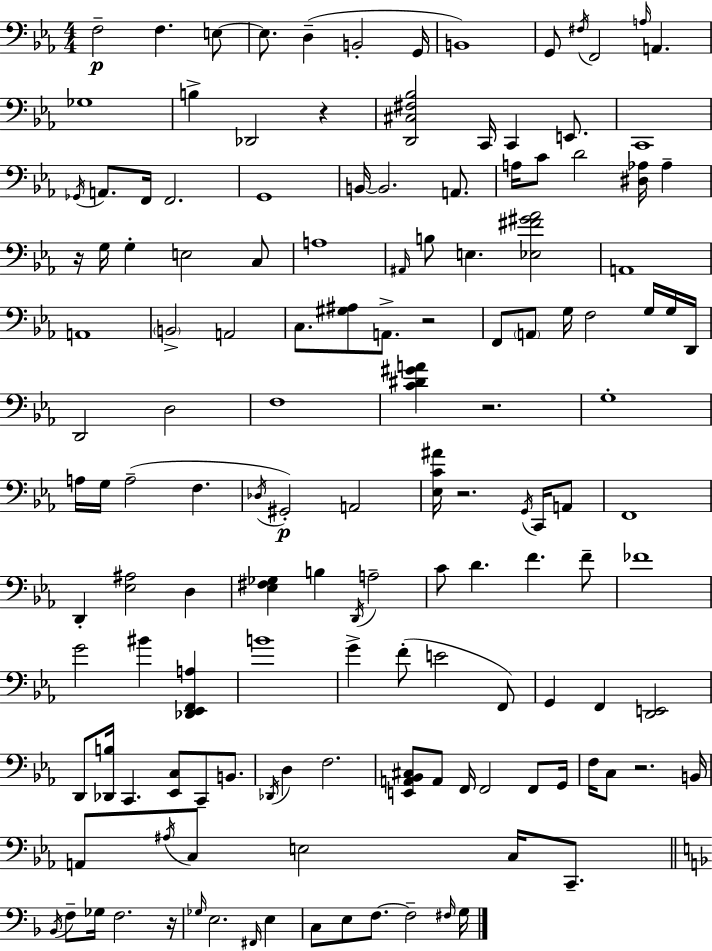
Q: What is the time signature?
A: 4/4